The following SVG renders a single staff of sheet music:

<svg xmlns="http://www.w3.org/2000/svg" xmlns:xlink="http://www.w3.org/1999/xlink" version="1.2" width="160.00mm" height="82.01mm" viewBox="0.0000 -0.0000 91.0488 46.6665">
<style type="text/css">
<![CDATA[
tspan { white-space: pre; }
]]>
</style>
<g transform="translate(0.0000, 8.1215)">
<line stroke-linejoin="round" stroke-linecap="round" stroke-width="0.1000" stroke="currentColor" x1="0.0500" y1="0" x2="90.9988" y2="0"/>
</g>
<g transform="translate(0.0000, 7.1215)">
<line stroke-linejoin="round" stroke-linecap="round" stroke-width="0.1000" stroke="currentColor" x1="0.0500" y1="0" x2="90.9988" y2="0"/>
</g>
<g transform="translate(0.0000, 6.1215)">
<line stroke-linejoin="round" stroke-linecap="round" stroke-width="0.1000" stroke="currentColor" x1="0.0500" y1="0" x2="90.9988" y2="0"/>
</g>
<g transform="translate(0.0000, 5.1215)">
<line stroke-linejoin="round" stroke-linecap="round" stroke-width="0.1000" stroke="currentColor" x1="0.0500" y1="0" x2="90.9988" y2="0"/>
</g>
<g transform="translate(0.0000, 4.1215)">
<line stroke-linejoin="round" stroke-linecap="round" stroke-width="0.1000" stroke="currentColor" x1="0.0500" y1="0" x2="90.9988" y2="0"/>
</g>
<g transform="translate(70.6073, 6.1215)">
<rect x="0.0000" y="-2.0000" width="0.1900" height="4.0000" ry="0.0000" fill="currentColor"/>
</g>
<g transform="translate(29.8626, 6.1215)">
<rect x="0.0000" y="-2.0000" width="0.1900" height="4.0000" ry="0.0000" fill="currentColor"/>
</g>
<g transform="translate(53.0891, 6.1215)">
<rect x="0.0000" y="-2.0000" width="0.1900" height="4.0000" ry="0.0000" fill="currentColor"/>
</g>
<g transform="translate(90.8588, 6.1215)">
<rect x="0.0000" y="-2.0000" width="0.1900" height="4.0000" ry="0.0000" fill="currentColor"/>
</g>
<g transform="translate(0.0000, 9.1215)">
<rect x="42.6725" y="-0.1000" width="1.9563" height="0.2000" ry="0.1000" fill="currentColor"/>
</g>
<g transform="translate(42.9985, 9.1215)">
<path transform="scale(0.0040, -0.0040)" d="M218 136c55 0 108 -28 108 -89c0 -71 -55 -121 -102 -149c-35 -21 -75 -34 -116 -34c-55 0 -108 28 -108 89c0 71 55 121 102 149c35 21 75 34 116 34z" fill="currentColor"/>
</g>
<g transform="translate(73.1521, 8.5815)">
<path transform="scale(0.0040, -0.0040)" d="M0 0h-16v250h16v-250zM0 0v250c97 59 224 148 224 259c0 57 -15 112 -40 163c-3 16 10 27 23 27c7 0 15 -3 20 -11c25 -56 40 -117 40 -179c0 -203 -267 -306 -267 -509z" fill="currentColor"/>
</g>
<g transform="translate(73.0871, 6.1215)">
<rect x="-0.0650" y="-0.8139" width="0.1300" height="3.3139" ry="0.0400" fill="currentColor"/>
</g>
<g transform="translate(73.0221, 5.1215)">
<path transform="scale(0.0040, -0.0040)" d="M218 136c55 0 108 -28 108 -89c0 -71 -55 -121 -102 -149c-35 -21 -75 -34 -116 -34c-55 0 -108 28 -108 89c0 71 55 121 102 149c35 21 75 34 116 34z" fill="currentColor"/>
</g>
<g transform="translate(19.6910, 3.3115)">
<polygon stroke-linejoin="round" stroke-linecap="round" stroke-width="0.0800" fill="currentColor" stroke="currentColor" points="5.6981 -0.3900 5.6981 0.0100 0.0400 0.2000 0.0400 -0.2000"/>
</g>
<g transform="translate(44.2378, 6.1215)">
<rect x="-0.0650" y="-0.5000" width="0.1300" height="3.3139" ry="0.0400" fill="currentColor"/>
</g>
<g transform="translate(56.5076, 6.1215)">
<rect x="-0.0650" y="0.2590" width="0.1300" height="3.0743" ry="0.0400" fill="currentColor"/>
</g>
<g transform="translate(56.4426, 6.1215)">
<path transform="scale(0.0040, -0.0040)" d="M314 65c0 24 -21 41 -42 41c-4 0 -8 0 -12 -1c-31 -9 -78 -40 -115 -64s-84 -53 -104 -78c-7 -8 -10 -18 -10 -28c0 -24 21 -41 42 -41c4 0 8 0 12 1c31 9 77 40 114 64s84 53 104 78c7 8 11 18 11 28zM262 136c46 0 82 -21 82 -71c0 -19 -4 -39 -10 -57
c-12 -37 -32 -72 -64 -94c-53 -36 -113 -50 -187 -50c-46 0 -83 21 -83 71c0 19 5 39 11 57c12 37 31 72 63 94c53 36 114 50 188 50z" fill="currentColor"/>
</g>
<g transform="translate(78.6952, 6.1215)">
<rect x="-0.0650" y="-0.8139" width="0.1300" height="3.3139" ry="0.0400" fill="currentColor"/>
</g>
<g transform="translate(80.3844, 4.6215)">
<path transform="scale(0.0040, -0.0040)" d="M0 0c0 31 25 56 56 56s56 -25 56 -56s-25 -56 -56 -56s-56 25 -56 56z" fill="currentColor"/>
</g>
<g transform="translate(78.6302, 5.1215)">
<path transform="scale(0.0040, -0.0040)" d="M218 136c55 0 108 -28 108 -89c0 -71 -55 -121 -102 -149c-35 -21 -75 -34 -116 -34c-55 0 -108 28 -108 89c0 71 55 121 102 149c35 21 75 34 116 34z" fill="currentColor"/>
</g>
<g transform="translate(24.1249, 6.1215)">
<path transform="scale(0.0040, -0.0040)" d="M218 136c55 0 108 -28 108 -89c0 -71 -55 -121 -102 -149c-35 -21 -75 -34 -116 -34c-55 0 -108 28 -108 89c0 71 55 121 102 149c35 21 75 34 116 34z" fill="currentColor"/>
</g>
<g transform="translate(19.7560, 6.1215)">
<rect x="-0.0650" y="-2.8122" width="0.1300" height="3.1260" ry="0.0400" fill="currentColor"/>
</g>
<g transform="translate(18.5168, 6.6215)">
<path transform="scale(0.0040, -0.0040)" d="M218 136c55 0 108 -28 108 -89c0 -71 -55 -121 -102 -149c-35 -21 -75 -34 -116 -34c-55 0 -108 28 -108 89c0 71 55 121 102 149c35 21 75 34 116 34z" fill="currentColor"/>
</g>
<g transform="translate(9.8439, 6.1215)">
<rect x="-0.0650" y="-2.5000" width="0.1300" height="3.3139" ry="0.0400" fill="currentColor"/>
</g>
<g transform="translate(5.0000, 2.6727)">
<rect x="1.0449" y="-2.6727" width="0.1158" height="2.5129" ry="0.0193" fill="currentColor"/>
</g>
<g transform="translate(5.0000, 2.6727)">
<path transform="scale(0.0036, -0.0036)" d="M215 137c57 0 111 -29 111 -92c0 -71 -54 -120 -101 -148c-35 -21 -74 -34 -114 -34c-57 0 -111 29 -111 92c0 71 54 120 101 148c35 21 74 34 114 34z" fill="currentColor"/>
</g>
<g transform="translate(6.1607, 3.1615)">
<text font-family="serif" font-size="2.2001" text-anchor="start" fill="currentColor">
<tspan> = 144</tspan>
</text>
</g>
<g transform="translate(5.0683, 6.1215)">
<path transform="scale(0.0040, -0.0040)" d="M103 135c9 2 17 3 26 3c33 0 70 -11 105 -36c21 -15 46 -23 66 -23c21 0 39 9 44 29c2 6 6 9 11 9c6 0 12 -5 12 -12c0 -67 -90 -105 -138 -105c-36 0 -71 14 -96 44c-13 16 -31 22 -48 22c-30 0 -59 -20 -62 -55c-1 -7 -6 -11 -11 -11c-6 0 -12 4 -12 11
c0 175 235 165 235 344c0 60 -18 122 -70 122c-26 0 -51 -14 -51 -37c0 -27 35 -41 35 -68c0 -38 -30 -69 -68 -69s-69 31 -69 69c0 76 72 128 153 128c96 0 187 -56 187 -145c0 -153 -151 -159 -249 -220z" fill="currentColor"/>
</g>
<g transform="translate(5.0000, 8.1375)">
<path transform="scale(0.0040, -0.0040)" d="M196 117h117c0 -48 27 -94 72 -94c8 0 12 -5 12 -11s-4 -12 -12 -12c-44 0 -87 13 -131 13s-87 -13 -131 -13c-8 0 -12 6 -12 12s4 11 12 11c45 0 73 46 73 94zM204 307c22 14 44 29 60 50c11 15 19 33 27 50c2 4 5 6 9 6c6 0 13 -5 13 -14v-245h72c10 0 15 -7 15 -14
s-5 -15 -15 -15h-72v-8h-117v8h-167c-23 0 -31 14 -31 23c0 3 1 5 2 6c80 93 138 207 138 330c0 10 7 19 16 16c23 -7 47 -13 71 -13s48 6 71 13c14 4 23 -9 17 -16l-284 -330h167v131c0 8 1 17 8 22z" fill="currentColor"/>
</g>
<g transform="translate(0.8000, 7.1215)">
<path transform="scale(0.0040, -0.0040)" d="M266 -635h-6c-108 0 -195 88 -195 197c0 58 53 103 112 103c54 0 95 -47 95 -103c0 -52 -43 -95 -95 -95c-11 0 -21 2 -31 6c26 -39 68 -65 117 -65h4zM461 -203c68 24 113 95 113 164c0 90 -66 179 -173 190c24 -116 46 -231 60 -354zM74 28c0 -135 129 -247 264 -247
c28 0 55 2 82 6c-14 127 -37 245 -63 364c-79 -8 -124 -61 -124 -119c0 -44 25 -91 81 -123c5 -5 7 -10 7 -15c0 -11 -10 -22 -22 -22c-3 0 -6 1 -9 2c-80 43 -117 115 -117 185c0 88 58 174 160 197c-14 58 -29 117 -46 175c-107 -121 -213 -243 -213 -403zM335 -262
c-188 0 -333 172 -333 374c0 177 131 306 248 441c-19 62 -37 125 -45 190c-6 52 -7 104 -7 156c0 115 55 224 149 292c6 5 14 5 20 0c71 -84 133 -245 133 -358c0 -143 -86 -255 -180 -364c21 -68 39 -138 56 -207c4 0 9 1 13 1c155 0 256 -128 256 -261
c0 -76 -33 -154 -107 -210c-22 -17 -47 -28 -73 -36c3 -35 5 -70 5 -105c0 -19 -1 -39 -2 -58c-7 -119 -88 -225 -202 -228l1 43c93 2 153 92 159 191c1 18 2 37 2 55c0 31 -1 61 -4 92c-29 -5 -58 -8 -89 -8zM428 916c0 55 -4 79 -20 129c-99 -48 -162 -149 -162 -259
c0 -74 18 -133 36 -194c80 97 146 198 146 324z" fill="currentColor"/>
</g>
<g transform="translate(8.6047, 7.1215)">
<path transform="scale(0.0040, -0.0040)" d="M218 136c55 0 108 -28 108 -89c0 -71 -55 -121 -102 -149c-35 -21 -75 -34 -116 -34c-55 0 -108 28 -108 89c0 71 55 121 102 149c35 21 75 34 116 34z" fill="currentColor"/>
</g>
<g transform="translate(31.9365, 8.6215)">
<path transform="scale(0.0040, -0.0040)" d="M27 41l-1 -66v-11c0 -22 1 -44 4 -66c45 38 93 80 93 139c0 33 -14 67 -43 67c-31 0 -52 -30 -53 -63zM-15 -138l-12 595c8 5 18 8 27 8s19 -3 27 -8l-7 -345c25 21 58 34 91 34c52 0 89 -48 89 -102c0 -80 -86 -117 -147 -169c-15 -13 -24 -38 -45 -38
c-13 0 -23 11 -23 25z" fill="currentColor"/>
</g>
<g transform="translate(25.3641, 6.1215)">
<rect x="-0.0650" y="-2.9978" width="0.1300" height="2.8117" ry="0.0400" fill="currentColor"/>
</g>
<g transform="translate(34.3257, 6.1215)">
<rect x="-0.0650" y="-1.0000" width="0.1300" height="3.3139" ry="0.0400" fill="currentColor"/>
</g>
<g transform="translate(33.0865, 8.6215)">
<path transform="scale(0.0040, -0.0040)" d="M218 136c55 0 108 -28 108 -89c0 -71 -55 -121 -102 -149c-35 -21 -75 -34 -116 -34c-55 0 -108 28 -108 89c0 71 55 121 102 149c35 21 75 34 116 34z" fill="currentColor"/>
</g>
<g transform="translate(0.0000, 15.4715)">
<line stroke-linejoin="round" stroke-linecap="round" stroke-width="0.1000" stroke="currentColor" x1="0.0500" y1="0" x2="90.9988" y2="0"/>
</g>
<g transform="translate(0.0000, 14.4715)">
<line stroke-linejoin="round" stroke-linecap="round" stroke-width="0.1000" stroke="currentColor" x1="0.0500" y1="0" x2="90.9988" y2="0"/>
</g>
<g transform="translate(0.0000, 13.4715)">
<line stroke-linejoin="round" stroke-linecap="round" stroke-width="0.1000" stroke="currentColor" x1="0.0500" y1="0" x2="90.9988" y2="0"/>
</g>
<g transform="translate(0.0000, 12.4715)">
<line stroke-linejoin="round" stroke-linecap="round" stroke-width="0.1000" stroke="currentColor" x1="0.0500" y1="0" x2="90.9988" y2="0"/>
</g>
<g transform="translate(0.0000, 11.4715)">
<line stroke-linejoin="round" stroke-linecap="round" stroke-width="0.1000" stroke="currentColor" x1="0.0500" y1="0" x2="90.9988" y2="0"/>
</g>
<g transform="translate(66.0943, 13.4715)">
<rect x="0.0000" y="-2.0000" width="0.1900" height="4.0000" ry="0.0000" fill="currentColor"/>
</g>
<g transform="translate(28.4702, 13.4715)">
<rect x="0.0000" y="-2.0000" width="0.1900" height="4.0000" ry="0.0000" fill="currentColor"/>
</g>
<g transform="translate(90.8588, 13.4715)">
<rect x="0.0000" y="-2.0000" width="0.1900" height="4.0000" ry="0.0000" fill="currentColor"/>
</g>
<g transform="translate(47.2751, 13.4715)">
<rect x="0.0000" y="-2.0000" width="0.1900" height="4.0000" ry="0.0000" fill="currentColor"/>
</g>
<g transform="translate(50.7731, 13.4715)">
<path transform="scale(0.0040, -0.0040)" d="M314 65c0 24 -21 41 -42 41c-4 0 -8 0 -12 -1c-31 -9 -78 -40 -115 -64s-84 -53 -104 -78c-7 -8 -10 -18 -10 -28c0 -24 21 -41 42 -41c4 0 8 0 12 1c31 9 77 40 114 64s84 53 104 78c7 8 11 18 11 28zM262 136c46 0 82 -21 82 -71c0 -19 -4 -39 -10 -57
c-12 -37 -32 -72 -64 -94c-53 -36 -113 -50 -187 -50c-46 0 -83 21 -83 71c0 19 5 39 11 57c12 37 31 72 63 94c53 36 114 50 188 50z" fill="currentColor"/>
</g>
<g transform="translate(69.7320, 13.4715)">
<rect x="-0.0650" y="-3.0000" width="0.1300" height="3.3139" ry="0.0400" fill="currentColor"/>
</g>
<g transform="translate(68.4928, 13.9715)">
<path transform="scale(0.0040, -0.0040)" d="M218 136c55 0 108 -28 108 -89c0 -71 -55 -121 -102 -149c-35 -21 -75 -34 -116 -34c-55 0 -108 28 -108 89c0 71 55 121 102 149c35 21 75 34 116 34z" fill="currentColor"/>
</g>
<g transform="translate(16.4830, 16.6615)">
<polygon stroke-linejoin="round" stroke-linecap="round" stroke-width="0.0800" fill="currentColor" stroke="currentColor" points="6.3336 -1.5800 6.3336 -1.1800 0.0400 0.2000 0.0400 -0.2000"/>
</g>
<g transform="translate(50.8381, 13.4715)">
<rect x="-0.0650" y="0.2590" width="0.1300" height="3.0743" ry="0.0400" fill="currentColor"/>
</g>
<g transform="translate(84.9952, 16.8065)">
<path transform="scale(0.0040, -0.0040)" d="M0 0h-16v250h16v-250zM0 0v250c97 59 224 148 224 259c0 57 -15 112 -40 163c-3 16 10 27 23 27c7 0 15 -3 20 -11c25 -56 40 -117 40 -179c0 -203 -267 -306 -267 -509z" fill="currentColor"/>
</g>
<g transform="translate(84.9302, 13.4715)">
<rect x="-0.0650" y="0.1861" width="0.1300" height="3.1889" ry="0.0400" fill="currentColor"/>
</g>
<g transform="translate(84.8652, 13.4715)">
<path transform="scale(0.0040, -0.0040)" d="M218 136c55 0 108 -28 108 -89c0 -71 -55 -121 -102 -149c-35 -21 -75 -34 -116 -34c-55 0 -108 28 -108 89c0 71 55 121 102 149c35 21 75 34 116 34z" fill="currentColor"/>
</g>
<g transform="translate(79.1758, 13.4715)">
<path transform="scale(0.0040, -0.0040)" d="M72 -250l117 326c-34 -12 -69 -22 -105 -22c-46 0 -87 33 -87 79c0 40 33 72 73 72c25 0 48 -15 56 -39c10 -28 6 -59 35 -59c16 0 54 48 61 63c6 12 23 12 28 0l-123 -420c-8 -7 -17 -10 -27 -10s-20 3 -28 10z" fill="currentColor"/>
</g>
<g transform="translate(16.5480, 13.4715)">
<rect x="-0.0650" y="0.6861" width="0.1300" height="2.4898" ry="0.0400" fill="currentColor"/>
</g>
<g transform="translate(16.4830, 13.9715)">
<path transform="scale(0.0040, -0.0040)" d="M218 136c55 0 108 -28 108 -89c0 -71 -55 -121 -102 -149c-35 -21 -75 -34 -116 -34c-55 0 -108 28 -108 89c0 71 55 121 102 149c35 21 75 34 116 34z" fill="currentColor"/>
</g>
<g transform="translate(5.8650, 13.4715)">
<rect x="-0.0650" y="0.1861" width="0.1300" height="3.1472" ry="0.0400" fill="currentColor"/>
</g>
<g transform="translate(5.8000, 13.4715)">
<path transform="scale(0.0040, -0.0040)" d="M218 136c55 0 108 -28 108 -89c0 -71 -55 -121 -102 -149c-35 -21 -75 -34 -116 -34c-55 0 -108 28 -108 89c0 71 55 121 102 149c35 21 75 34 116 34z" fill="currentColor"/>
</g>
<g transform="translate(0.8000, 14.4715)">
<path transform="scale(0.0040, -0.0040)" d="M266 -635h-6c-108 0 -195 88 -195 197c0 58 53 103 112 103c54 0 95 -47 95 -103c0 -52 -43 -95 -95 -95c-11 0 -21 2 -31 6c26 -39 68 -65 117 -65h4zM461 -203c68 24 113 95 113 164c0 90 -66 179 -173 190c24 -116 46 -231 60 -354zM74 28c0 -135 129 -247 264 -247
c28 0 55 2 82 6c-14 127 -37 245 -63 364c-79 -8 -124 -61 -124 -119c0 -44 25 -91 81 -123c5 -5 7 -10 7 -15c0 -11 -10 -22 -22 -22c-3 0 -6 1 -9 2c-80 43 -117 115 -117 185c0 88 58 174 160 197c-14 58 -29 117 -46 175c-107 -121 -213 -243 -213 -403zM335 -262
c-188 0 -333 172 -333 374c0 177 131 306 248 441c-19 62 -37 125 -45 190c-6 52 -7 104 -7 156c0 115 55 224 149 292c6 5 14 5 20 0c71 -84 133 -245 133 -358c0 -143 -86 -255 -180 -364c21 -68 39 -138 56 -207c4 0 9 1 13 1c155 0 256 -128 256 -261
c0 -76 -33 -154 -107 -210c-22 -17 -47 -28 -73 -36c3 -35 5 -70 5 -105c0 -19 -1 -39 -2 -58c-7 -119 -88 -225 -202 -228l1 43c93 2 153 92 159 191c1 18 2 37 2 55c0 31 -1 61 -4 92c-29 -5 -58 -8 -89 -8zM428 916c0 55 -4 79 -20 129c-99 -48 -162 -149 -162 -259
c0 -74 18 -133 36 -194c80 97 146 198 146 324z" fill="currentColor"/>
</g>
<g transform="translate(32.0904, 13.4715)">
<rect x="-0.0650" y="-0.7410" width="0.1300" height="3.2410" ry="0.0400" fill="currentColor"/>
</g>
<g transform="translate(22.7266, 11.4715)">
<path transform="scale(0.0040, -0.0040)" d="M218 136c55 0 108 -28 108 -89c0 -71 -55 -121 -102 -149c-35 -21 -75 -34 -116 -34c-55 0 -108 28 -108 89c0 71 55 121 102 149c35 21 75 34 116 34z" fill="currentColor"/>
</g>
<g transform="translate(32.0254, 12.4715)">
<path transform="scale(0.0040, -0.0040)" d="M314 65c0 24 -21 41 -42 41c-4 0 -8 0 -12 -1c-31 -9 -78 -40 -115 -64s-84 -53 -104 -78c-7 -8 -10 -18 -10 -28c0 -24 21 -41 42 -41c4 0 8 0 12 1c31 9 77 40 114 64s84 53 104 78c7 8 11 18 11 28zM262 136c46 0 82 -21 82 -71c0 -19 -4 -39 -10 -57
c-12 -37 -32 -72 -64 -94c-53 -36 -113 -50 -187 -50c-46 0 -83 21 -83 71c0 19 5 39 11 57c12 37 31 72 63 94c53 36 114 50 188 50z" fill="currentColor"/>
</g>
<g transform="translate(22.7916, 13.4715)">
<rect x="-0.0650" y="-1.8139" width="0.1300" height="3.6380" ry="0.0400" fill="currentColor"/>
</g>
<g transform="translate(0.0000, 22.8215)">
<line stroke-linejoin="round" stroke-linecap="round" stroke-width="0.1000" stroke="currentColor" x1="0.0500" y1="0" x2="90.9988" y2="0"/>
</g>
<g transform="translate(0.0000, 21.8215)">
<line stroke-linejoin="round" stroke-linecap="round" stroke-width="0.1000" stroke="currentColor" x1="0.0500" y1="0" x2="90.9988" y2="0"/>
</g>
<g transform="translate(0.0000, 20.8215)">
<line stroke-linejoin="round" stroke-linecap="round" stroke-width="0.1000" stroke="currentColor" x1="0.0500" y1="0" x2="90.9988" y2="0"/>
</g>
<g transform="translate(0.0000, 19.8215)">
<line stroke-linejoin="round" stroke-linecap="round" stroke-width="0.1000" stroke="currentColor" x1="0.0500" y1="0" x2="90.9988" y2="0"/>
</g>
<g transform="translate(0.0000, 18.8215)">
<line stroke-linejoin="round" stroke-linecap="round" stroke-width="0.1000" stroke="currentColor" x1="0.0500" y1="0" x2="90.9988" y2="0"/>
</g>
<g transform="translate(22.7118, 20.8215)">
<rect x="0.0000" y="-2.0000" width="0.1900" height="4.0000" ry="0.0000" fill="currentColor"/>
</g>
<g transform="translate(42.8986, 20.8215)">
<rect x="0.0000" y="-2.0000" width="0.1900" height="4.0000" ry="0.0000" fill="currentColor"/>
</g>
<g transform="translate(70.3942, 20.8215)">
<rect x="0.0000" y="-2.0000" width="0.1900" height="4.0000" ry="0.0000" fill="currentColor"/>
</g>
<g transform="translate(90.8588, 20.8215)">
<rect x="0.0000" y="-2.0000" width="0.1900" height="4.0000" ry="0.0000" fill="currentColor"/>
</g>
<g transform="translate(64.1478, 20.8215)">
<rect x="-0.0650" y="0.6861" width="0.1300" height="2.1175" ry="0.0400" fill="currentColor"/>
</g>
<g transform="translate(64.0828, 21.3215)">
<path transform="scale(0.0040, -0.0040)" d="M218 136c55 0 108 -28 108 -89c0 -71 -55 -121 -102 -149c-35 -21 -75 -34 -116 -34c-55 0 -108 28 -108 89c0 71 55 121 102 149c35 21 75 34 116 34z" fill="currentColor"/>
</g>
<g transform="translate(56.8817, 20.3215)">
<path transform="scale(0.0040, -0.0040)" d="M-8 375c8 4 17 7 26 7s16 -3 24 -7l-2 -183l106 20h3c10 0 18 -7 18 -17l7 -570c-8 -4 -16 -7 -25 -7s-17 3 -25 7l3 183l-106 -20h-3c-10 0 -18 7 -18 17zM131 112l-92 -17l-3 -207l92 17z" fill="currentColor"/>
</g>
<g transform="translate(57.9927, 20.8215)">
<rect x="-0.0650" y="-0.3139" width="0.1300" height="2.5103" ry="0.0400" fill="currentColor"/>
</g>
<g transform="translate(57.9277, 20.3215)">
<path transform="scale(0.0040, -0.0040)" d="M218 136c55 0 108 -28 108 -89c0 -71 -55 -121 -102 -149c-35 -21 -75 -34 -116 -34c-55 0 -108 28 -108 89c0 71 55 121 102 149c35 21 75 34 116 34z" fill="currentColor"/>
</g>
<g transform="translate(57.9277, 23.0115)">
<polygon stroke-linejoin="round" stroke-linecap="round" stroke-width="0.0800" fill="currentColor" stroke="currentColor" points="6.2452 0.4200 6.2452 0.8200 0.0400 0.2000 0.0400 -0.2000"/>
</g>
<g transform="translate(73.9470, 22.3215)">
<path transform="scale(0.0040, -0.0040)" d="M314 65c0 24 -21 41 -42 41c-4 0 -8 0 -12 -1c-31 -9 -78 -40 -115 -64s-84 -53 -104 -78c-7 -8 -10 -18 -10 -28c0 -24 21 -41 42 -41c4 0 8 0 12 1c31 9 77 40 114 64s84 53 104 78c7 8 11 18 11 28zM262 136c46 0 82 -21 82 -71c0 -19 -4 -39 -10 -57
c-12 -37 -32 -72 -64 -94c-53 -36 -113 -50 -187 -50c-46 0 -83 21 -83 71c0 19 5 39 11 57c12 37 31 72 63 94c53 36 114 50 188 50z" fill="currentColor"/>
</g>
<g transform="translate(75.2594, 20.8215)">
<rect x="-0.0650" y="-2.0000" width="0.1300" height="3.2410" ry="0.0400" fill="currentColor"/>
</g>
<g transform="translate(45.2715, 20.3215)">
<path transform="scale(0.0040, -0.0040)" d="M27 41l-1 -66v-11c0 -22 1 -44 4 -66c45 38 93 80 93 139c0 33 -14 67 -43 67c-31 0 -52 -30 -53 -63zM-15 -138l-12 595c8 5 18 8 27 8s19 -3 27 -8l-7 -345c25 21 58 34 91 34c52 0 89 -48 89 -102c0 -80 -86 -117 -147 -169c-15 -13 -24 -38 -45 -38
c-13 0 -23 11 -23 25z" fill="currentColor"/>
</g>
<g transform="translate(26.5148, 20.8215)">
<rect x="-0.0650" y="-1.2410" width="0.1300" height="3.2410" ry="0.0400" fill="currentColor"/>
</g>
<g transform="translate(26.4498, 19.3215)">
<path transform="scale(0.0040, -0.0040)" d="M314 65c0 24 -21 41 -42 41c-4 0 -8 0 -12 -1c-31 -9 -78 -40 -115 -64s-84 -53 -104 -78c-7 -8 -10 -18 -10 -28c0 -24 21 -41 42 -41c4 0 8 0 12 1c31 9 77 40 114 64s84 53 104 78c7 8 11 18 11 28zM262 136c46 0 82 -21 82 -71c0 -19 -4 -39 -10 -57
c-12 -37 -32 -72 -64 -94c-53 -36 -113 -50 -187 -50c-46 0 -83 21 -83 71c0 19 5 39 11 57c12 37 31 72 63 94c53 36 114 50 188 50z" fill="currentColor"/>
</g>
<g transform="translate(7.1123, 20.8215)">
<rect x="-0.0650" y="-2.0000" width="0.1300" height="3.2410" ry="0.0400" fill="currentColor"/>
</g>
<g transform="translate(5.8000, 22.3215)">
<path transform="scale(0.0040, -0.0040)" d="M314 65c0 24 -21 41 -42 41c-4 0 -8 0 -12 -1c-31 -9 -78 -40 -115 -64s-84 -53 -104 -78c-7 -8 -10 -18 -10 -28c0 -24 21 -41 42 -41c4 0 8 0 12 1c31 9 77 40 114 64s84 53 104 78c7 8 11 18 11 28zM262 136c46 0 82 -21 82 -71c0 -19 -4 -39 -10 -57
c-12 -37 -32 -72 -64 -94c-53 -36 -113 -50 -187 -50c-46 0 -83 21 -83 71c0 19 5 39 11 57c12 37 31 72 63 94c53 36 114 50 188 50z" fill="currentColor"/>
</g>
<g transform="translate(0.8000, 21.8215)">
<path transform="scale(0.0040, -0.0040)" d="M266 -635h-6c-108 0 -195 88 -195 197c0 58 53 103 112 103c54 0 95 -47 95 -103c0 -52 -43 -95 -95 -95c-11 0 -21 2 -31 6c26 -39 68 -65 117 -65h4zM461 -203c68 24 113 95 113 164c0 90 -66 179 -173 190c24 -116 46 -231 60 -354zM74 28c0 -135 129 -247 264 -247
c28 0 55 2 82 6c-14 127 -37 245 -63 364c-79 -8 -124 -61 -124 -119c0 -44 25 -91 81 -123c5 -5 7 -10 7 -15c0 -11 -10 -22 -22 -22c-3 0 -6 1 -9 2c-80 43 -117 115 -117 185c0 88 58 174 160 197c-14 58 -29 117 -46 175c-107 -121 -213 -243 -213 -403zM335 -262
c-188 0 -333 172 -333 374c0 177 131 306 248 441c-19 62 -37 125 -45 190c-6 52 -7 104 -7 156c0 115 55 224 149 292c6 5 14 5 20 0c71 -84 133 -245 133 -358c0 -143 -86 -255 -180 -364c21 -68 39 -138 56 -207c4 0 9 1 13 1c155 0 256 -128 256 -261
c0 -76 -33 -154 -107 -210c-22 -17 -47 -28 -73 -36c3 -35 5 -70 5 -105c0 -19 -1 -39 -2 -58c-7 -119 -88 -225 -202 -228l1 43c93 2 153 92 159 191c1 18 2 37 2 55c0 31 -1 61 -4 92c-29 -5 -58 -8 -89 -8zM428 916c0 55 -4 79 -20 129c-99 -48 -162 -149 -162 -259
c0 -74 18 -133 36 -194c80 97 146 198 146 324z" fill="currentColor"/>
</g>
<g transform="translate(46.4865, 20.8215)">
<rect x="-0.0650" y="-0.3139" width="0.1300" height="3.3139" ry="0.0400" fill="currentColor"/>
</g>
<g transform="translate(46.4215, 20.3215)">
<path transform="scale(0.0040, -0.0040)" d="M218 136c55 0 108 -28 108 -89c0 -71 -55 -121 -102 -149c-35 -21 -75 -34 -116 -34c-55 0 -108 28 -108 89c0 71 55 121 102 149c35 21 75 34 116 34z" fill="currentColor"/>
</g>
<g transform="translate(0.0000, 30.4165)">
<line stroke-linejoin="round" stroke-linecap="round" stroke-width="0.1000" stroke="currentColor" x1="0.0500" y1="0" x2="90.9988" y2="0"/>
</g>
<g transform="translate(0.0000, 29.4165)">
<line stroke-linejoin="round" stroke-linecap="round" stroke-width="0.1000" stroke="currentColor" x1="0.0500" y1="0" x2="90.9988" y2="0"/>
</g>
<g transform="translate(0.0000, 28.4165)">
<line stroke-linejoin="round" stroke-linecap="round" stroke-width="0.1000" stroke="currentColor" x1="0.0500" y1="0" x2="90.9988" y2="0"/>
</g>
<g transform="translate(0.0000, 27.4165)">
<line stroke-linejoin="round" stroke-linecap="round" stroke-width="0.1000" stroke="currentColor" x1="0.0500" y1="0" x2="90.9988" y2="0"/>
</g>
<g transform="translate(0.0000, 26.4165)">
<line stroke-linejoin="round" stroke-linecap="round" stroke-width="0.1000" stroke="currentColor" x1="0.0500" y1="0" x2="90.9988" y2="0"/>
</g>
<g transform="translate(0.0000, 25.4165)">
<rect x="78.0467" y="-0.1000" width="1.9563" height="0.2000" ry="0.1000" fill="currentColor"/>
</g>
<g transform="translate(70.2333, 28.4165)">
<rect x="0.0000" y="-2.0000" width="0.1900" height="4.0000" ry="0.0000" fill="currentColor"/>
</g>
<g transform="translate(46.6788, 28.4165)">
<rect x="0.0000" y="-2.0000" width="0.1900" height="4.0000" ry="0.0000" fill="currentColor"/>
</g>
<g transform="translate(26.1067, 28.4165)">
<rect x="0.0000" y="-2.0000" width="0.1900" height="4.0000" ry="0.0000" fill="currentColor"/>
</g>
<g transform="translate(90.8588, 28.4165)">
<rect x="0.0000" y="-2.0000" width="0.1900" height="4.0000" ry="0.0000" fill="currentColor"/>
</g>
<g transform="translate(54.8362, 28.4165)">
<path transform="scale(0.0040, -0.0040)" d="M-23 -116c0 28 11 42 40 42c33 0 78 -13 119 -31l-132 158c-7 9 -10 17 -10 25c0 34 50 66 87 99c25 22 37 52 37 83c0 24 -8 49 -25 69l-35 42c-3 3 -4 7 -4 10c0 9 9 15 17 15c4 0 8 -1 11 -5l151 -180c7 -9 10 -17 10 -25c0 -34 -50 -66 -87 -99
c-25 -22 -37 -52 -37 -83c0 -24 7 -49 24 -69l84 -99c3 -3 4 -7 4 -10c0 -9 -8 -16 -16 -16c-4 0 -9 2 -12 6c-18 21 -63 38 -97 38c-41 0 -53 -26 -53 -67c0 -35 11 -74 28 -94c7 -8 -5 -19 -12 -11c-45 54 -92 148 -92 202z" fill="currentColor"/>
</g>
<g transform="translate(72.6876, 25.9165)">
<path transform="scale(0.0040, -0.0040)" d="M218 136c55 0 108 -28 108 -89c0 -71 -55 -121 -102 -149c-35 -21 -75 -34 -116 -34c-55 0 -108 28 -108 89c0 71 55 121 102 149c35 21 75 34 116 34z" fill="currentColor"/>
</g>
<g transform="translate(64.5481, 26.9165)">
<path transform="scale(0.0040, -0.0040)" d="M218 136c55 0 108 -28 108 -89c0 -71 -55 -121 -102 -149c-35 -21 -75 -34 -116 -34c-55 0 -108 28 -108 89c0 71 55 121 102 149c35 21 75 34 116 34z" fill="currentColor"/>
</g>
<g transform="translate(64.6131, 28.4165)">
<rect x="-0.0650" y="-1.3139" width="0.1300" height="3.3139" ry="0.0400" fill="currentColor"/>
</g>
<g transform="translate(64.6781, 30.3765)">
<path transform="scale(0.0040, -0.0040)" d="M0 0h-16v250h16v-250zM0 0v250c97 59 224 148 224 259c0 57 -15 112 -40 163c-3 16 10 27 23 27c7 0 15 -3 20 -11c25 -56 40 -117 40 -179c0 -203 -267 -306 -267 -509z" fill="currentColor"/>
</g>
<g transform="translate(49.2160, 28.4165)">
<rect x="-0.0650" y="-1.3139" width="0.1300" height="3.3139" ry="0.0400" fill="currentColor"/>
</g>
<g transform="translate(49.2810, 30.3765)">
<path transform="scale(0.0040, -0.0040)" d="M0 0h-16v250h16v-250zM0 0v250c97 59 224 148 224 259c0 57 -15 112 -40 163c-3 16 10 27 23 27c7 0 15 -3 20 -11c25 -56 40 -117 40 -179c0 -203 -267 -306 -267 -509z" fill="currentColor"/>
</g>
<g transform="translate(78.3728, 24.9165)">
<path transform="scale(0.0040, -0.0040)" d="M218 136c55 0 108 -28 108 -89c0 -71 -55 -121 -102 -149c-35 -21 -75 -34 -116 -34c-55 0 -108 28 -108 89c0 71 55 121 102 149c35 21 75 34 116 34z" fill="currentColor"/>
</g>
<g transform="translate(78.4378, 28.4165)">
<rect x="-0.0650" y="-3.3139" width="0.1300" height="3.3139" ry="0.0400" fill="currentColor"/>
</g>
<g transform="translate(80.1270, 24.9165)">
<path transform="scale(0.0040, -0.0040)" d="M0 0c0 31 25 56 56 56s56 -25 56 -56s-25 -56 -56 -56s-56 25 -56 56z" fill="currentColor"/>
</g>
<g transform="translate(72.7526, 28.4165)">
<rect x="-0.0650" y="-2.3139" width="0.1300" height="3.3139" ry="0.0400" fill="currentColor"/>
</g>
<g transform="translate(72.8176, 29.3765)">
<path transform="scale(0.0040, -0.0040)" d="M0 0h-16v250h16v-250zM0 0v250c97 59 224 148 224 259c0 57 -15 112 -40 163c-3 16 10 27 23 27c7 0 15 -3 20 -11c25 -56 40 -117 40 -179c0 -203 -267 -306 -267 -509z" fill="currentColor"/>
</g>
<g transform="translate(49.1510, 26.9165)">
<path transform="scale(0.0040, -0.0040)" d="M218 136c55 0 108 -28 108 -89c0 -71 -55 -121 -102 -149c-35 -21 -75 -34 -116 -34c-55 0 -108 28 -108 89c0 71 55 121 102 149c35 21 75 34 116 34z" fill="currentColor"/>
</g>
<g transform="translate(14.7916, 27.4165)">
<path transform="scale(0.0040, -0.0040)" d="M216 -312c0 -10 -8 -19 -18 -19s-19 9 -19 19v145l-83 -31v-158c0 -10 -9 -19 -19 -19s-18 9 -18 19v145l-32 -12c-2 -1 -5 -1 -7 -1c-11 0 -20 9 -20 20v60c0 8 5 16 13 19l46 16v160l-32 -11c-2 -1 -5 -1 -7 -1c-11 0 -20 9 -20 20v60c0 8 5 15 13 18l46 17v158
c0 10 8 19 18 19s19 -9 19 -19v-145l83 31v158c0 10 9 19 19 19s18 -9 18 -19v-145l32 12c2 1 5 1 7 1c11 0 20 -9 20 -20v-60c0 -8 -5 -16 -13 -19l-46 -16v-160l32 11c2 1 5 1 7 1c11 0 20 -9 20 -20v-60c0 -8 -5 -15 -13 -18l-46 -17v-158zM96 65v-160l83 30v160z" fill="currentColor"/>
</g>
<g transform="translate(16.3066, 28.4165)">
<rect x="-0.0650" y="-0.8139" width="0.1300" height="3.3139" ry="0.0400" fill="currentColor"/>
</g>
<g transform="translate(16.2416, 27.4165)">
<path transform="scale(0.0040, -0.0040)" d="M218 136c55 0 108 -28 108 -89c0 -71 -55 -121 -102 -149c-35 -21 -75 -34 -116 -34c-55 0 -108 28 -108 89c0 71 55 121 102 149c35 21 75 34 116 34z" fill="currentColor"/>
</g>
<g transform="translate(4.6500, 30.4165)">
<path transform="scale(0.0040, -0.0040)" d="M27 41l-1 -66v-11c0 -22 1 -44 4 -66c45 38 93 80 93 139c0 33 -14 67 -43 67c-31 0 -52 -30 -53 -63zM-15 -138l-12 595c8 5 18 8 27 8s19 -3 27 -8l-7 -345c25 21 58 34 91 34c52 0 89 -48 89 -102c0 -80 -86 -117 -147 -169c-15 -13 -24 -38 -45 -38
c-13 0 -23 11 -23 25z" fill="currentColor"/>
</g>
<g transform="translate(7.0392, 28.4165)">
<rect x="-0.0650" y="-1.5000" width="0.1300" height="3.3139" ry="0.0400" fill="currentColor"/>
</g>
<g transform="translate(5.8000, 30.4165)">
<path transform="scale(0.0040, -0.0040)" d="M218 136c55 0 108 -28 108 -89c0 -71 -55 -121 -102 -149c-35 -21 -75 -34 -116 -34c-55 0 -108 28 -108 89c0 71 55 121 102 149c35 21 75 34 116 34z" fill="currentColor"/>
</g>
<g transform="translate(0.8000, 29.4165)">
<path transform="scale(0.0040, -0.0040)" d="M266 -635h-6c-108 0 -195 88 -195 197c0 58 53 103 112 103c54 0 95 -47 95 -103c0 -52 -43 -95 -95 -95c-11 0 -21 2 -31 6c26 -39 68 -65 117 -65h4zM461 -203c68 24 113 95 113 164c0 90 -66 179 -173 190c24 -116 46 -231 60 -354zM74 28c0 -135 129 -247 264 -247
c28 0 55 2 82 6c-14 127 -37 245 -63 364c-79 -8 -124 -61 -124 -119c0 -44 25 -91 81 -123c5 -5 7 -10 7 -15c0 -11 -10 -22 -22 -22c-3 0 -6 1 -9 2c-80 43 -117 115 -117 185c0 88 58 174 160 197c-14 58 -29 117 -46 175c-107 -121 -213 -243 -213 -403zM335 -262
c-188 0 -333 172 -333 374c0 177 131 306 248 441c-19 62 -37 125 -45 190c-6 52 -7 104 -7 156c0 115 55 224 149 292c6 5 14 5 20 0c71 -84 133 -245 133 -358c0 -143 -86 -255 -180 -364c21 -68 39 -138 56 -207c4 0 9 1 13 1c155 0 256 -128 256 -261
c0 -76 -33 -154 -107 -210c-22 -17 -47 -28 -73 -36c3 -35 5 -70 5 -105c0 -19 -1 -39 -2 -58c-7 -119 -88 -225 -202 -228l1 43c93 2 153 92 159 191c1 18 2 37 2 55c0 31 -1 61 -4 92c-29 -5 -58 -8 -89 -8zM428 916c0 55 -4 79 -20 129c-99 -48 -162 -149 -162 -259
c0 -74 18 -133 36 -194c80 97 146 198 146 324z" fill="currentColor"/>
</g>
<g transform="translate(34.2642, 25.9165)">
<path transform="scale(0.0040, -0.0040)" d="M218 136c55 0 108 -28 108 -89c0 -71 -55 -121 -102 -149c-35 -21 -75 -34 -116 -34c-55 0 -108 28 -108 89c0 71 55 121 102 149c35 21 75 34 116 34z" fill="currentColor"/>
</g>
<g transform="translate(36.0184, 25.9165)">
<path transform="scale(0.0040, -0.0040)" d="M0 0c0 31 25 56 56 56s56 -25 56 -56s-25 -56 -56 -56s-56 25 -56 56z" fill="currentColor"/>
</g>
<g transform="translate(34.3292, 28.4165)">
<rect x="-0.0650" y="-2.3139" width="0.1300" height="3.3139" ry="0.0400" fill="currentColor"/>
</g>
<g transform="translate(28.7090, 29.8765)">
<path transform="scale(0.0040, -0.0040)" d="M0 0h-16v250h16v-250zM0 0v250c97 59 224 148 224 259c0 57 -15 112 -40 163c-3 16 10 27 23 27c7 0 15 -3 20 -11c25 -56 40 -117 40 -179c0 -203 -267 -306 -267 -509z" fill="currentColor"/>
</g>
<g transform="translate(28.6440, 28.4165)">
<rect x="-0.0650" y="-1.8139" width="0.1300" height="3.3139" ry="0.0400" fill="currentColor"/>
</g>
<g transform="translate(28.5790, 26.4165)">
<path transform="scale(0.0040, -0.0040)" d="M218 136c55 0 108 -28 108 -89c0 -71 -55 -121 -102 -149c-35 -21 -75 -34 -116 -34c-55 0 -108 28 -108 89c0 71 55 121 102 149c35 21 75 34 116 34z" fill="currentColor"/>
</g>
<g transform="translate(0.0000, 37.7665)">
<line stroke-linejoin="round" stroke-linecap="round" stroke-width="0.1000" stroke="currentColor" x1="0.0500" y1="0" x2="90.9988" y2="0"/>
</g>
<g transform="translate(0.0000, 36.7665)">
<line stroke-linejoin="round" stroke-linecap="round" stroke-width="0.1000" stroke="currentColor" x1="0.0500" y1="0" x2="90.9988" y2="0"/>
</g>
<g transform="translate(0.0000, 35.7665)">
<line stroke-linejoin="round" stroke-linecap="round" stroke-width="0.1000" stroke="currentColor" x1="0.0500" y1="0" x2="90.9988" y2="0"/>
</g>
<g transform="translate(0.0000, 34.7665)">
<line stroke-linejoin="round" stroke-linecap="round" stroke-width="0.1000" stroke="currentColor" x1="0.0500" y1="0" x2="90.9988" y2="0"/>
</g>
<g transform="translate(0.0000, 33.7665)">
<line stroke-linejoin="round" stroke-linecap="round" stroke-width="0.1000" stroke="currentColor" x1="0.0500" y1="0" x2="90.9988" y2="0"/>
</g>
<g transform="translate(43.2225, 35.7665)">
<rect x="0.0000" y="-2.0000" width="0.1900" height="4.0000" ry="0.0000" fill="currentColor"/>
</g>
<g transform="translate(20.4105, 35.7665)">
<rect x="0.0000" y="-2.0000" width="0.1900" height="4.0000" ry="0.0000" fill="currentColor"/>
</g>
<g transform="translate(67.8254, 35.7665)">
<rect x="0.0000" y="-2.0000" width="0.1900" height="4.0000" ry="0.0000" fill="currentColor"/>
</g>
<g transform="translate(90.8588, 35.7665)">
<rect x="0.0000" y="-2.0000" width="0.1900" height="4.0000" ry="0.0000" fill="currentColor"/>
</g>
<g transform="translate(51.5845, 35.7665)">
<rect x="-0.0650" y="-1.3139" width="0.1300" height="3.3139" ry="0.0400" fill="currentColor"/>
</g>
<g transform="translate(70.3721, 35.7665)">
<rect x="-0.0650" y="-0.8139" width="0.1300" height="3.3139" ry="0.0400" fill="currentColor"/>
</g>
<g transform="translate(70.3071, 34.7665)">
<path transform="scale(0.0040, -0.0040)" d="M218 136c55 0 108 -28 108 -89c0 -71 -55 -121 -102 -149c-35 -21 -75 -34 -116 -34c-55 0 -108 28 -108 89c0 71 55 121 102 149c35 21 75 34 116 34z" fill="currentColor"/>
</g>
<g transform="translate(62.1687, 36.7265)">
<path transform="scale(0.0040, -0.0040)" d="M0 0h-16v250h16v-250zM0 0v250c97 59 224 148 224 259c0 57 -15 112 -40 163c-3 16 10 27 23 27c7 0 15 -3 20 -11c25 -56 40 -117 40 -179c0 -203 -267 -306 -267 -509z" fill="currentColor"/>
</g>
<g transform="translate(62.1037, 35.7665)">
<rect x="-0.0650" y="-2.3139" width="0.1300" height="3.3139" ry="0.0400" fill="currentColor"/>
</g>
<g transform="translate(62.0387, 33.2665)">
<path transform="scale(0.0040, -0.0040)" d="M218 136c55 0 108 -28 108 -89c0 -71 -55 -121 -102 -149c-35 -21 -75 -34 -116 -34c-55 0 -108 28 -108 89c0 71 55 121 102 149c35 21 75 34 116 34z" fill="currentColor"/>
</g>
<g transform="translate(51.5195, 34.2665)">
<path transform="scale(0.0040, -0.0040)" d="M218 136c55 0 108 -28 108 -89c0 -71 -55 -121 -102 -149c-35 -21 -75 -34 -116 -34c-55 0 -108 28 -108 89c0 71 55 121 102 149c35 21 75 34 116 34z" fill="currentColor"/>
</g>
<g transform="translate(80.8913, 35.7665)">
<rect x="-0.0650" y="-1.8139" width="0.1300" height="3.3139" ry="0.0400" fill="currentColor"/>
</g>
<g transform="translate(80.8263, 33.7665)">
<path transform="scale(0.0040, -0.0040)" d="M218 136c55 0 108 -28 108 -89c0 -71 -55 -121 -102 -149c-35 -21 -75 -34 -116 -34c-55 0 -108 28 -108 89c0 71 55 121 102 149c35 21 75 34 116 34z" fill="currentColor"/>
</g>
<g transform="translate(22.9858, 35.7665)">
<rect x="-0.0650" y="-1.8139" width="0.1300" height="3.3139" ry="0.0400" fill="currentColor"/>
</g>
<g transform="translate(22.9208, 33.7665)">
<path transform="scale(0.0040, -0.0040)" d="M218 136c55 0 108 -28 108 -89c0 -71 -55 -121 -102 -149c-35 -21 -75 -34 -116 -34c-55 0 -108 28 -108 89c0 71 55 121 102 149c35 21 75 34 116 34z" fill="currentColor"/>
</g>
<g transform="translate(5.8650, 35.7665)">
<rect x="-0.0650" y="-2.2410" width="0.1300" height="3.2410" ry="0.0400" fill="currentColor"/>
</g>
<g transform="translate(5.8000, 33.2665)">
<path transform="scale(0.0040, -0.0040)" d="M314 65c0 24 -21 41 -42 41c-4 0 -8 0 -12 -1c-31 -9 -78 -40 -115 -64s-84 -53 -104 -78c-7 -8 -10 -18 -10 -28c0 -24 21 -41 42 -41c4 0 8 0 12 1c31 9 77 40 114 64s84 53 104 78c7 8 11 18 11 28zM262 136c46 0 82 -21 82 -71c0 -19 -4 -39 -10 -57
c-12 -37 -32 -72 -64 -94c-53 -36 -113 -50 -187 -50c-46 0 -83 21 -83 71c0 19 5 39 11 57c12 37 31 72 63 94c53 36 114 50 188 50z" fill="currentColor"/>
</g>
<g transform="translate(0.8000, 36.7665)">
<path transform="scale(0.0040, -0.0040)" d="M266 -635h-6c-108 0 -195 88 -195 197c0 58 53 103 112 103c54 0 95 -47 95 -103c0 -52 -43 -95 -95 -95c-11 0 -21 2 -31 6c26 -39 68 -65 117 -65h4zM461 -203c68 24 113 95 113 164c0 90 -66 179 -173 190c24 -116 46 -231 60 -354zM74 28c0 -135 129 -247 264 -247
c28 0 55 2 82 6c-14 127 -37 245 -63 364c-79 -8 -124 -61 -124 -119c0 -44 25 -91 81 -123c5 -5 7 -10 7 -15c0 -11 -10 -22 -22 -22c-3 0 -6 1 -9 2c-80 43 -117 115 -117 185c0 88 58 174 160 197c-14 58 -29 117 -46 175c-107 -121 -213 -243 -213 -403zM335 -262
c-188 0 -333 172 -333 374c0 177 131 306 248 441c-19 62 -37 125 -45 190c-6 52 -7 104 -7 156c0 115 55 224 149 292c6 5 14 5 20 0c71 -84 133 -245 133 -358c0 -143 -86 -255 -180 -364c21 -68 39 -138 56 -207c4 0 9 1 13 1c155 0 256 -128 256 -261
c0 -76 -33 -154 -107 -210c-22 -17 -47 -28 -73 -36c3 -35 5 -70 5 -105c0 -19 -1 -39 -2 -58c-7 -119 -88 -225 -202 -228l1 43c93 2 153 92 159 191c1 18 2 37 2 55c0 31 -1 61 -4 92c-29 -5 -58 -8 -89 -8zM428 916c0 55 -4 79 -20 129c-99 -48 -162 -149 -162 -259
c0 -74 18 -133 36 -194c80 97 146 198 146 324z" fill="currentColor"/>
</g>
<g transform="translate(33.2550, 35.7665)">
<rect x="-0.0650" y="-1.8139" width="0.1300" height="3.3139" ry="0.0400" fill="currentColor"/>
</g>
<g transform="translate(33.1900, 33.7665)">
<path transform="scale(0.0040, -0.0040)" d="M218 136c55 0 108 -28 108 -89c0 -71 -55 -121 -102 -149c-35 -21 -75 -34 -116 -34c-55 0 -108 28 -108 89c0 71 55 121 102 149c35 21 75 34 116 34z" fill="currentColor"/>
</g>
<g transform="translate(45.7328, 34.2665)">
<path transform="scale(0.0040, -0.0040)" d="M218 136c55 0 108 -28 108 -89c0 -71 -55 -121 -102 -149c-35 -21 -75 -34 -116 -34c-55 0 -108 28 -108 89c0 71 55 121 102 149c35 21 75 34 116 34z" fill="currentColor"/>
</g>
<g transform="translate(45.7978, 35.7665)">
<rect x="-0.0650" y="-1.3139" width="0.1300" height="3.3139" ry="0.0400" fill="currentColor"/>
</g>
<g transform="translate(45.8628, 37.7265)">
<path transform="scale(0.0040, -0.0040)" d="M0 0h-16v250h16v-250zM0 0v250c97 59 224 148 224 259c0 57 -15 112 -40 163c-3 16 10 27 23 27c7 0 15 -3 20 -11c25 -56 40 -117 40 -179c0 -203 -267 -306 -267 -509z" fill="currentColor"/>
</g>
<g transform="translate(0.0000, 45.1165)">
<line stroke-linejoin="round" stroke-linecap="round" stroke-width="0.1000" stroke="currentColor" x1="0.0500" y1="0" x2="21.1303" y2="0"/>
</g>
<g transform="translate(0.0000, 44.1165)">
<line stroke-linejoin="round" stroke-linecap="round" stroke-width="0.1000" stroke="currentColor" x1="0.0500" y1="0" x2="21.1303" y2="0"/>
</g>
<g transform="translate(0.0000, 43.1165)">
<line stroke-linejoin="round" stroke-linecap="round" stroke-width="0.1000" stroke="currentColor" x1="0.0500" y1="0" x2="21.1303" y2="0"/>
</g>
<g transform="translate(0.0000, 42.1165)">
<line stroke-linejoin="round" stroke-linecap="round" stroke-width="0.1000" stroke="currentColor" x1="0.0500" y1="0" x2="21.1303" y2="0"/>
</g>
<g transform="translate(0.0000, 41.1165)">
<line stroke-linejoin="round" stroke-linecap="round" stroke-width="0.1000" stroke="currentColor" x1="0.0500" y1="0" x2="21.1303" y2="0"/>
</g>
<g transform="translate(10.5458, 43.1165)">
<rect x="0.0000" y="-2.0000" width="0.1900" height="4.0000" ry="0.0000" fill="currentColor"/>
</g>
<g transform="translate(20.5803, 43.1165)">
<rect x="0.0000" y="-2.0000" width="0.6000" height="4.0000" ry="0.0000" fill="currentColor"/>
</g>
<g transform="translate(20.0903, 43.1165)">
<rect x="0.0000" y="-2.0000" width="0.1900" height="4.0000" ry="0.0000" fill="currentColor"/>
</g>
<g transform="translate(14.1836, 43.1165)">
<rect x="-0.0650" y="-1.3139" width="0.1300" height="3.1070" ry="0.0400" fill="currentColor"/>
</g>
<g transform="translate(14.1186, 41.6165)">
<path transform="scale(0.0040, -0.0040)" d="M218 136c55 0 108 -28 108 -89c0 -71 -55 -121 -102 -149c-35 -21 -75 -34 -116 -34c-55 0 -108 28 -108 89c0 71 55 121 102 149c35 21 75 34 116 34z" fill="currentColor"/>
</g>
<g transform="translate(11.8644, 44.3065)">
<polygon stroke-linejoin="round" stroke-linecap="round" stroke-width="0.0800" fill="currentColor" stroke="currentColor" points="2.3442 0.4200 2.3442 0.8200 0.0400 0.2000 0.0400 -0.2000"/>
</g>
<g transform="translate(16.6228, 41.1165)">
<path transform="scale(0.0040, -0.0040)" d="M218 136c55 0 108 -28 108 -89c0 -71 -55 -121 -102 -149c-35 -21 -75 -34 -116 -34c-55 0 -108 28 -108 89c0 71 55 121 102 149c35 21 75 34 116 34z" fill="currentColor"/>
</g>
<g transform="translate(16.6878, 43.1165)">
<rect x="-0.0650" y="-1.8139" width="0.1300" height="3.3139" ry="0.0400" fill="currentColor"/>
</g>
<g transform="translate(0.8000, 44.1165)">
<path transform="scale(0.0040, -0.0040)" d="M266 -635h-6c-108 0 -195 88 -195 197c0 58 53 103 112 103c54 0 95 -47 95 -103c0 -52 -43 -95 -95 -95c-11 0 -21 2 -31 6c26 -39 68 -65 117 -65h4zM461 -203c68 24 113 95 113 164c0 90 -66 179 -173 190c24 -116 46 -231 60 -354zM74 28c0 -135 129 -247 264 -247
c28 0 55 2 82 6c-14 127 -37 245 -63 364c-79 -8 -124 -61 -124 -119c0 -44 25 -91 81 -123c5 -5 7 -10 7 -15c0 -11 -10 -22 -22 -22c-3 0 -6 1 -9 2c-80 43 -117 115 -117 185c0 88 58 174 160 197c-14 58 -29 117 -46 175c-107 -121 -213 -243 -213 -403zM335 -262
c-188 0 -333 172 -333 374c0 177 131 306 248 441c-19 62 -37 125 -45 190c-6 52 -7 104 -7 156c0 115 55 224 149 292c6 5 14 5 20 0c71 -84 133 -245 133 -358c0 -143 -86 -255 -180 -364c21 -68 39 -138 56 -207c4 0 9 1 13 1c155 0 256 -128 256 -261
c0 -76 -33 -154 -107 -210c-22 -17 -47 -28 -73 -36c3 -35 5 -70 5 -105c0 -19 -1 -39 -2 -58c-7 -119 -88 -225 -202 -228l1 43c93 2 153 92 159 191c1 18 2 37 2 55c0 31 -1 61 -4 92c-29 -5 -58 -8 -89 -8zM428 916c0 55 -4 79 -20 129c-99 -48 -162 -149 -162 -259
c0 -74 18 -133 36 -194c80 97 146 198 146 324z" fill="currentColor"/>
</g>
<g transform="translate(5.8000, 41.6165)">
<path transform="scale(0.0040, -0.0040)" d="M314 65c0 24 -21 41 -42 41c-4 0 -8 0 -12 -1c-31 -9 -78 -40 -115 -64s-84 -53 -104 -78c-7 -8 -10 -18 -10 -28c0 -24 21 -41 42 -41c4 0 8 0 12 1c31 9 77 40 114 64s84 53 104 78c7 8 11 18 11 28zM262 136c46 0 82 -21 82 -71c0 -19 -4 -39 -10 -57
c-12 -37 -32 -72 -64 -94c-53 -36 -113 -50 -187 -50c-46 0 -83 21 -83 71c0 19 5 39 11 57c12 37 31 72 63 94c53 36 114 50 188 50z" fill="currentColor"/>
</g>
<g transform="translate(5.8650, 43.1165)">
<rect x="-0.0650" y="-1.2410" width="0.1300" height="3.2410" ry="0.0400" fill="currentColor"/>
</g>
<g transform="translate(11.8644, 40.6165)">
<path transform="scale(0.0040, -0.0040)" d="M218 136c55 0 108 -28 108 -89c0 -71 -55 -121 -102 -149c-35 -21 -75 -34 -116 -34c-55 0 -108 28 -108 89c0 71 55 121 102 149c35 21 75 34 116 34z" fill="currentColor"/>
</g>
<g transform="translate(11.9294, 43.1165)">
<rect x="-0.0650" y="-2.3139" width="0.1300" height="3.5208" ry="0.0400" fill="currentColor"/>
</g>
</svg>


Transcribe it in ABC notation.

X:1
T:
M:2/4
L:1/8
Q:1/4=144
K:C
G2 A B | _D2 C2 | B4 | d d3 |
B2 A f | d4 | B4 | A2 z B |
F4 | e4 | _c2 =c A | F4 |
_E2 ^d2 | f g3 | e z2 e | g b3 |
g4 | f2 f2 | e e2 g | d2 f2 |
e4 | g e f2 |]